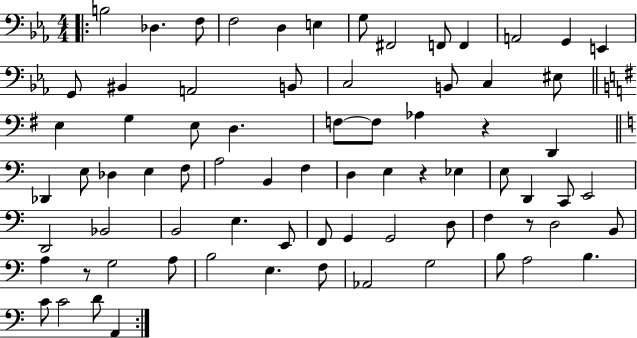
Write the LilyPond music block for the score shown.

{
  \clef bass
  \numericTimeSignature
  \time 4/4
  \key ees \major
  \repeat volta 2 { \bar ".|:" b2 des4. f8 | f2 d4 e4 | g8 fis,2 f,8 f,4 | a,2 g,4 e,4 | \break g,8 bis,4 a,2 b,8 | c2 b,8 c4 eis8 | \bar "||" \break \key e \minor e4 g4 e8 d4. | f8~ f8 aes4 r4 d,4 | \bar "||" \break \key a \minor des,4 e8 des4 e4 f8 | a2 b,4 f4 | d4 e4 r4 ees4 | e8 d,4 c,8 e,2 | \break d,2 bes,2 | b,2 e4. e,8 | f,8 g,4 g,2 d8 | f4 r8 d2 b,8 | \break a4 r8 g2 a8 | b2 e4. f8 | aes,2 g2 | b8 a2 b4. | \break c'8 c'2 d'8 a,4 | }
}